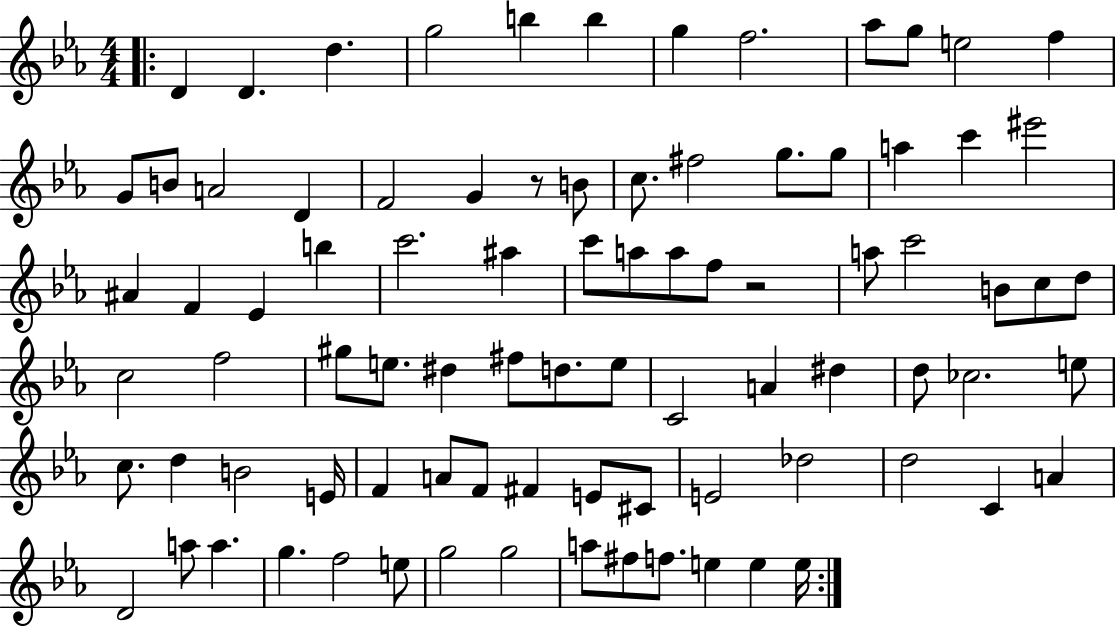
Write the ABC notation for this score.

X:1
T:
M:4/4
L:1/8
K:Eb
|: D2 D3 d3 | g4 =b2 =b2 | g2 f6 | a g =e4 f2 |
G =B =A4 D2 | F4 G2 z =B | c3/2 ^f4 g3/2 g | =a2 c'2 ^e'4 |
^A2 F2 E2 =b2 | c'6 ^a2 | c' =a =a f z4 | =a c'4 =B c d |
c4 f4 | ^g =e3/2 ^d2 ^f =d3/2 =e | C4 =A2 ^d2 | d _c6 =e |
c3/2 d2 =B4 =E/2 | F2 =A F ^F2 =E ^C | =E4 _d4 | d4 C2 =A2 |
D4 =a =a3 | g3 f4 =e | g4 g4 | =a ^f =f3/2 =e2 =e2 =e/2 :|